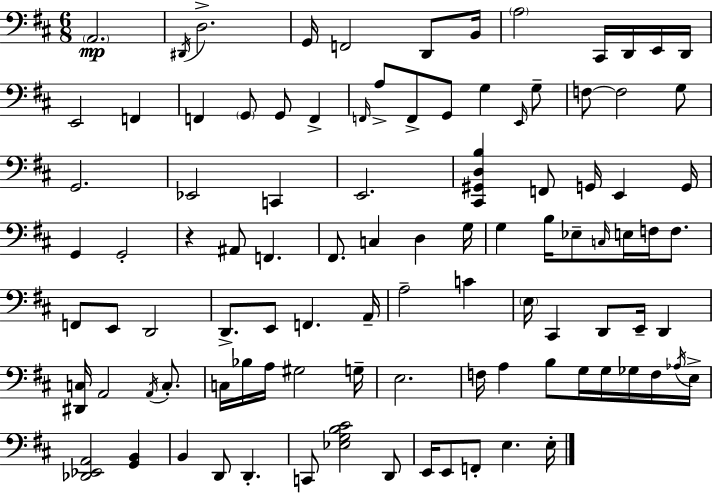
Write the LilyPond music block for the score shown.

{
  \clef bass
  \numericTimeSignature
  \time 6/8
  \key d \major
  \parenthesize a,2.\mp | \acciaccatura { dis,16 } d2.-> | g,16 f,2 d,8 b,16 | \parenthesize a2 cis,16 d,16 e,16 d,16 | \break e,2 f,4 | f,4 \parenthesize g,8 g,8 f,4-> | \grace { f,16 } a8-> f,8-> g,8 g4 \grace { e,16 } g8-- | f8~ f2 g8 | \break g,2. | ees,2 c,4 | e,2. | <cis, gis, d b>4 f,8 g,16 e,4 g,16 | \break g,4 g,2-. | r4 ais,8 f,4. | fis,8. c4 d4 g16 | g4 b16 ees8-- \grace { c16 } e16 f16 f8. | \break f,8 e,8 d,2 | d,8.-> e,8 f,4. a,16-- | a2-- c'4 | \parenthesize e16 cis,4 d,8 e,16-- d,4 | \break <dis, c>16 a,2 \acciaccatura { a,16 } c8.-. | c16 bes16 a16 gis2 g16-- | e2. | f16 a4 b8 g16 g16 ges16 f16 \acciaccatura { aes16 } e16-> | \break <des, ees, a,>2 <g, b,>4 | b,4 d,8 d,4.-. | c,8 <ees g b cis'>2 d,8 | e,16 e,8 f,8-. e4. e16-. | \break \bar "|."
}